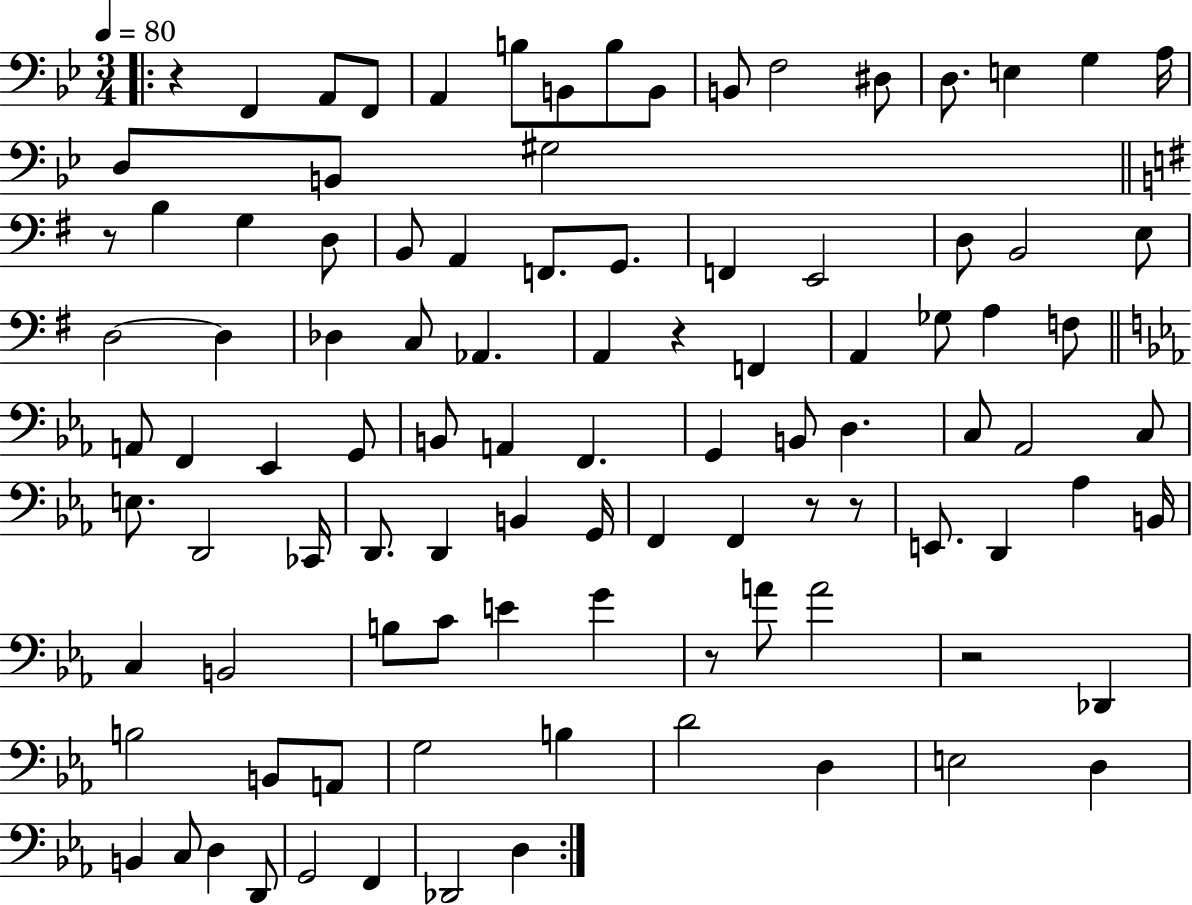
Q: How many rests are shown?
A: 7